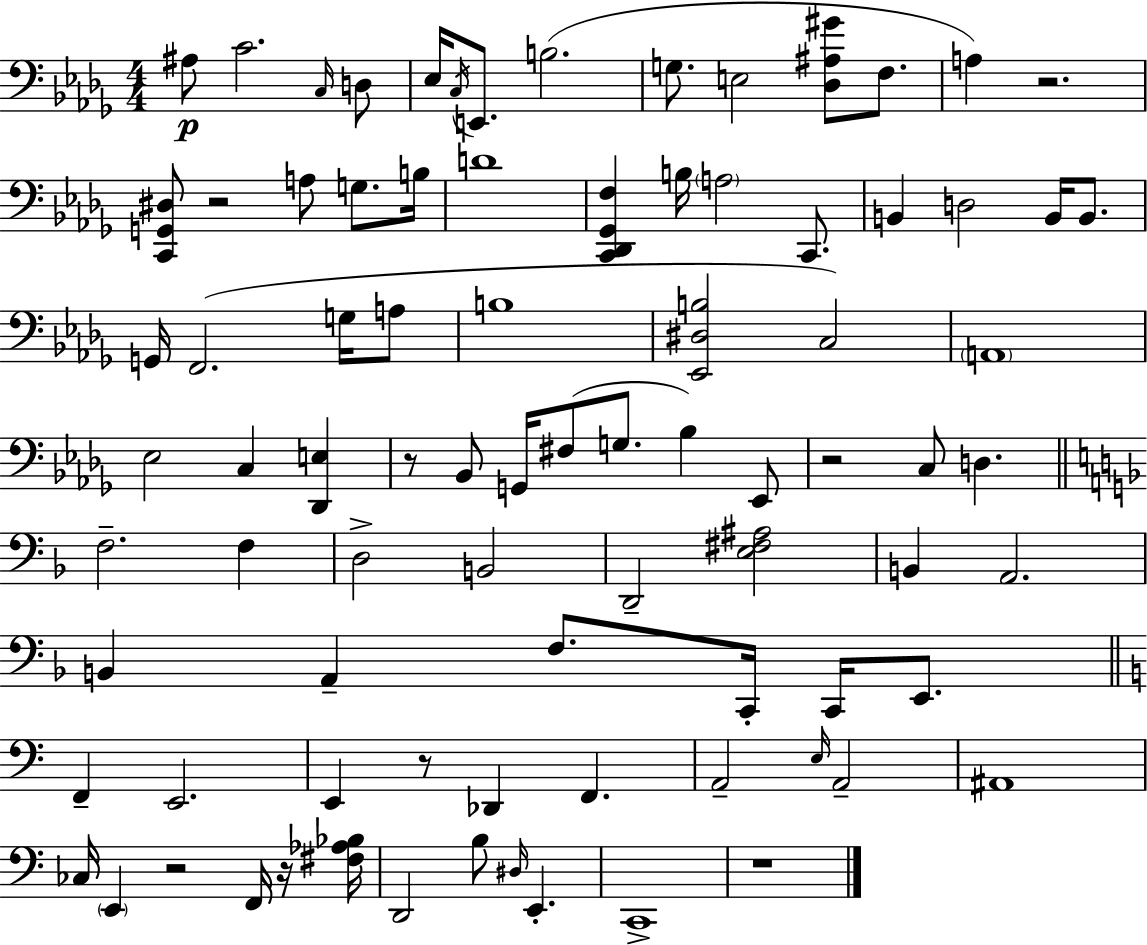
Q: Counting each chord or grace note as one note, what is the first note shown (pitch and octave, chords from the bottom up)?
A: A#3